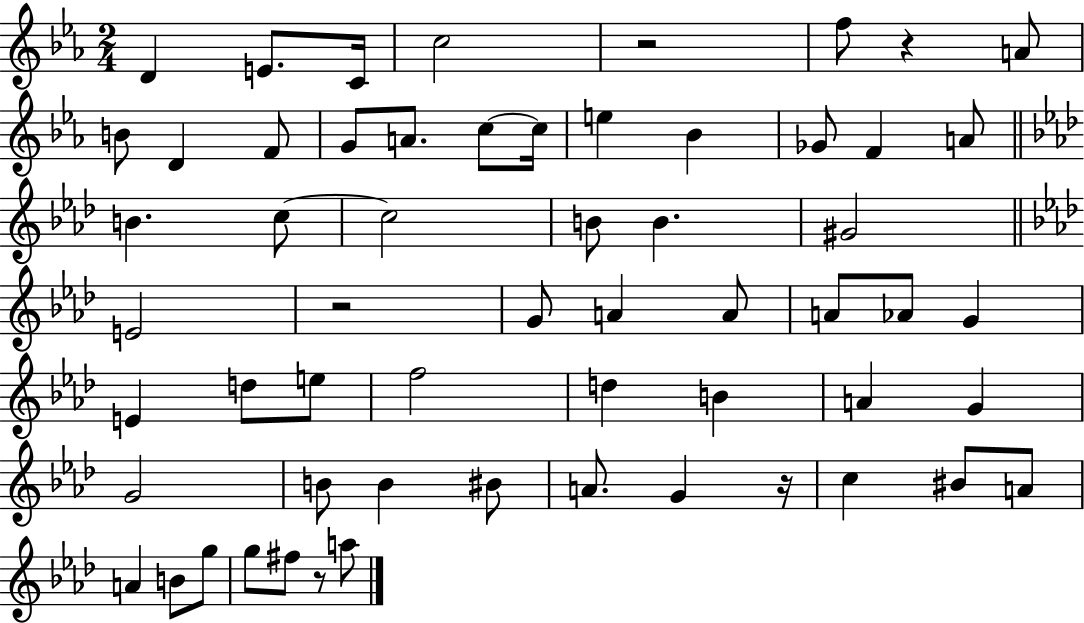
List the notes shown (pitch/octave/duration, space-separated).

D4/q E4/e. C4/s C5/h R/h F5/e R/q A4/e B4/e D4/q F4/e G4/e A4/e. C5/e C5/s E5/q Bb4/q Gb4/e F4/q A4/e B4/q. C5/e C5/h B4/e B4/q. G#4/h E4/h R/h G4/e A4/q A4/e A4/e Ab4/e G4/q E4/q D5/e E5/e F5/h D5/q B4/q A4/q G4/q G4/h B4/e B4/q B#4/e A4/e. G4/q R/s C5/q B#4/e A4/e A4/q B4/e G5/e G5/e F#5/e R/e A5/e